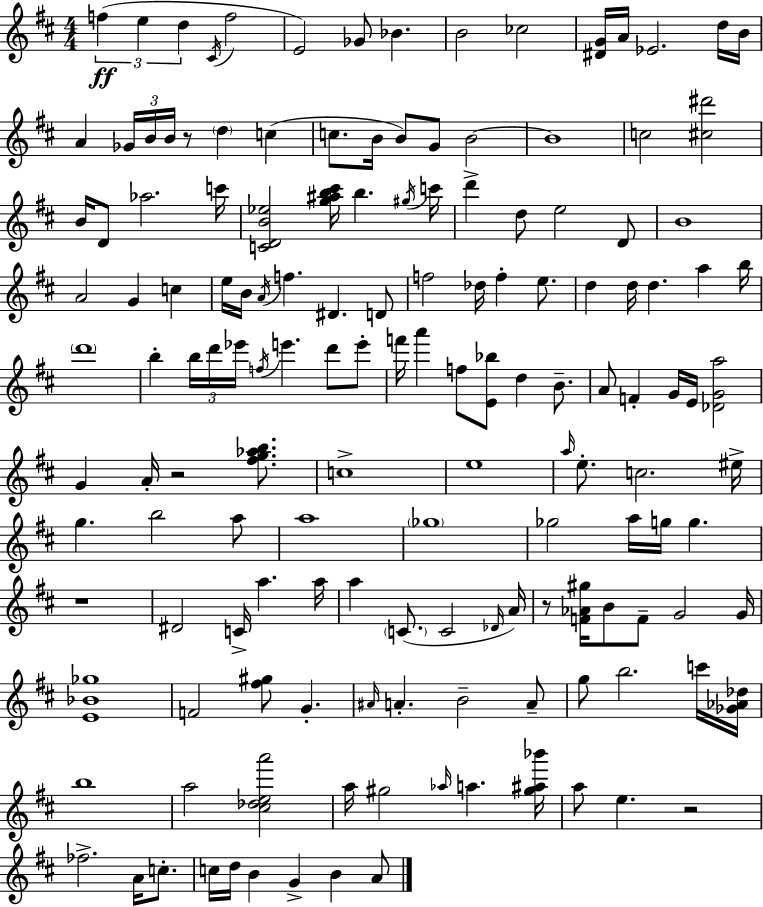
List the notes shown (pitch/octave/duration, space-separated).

3(F5/q E5/q D5/q) {C#4/s} F5/h E4/h Gb4/e Bb4/q. B4/h Cb5/h [D#4,G4]/s A4/s Eb4/h. D5/s B4/s A4/q 3(Gb4/s B4/s B4/s) R/e D5/q C5/q C5/e. B4/s B4/e G4/e B4/h B4/w C5/h [C#5,D#6]/h B4/s D4/e Ab5/h. C6/s [C4,D4,B4,Eb5]/h [G5,A#5,B5,C#6]/s B5/q. {G#5/s} C6/s D6/q D5/e E5/h D4/e B4/w A4/h G4/q C5/q E5/s B4/s {A4/s} F5/q. D#4/q. D4/e F5/h Db5/s F5/q E5/e. D5/q D5/s D5/q. A5/q B5/s D6/w B5/q 3(B5/s D6/s Eb6/s) {F5/s} E6/q. D6/e E6/e F6/s A6/q F5/e [E4,Bb5]/e D5/q B4/e. A4/e F4/q G4/s E4/s [Db4,G4,A5]/h G4/q A4/s R/h [F#5,G5,Ab5,B5]/e. C5/w E5/w {A5/s} E5/e. C5/h. E#5/s G5/q. B5/h A5/e A5/w Gb5/w Gb5/h A5/s G5/s G5/q. R/w D#4/h C4/s A5/q. A5/s A5/q C4/e. C4/h {Db4/s} A4/s R/e [F4,Ab4,G#5]/s B4/e F4/e G4/h G4/s [E4,Bb4,Gb5]/w F4/h [F#5,G#5]/e G4/q. {A#4/s} A4/q. B4/h A4/e G5/e B5/h. C6/s [Gb4,Ab4,Db5]/s B5/w A5/h [C#5,Db5,E5,A6]/h A5/s G#5/h {Ab5/s} A5/q. [G#5,A#5,Bb6]/s A5/e E5/q. R/h Fb5/h. A4/s C5/e. C5/s D5/s B4/q G4/q B4/q A4/e